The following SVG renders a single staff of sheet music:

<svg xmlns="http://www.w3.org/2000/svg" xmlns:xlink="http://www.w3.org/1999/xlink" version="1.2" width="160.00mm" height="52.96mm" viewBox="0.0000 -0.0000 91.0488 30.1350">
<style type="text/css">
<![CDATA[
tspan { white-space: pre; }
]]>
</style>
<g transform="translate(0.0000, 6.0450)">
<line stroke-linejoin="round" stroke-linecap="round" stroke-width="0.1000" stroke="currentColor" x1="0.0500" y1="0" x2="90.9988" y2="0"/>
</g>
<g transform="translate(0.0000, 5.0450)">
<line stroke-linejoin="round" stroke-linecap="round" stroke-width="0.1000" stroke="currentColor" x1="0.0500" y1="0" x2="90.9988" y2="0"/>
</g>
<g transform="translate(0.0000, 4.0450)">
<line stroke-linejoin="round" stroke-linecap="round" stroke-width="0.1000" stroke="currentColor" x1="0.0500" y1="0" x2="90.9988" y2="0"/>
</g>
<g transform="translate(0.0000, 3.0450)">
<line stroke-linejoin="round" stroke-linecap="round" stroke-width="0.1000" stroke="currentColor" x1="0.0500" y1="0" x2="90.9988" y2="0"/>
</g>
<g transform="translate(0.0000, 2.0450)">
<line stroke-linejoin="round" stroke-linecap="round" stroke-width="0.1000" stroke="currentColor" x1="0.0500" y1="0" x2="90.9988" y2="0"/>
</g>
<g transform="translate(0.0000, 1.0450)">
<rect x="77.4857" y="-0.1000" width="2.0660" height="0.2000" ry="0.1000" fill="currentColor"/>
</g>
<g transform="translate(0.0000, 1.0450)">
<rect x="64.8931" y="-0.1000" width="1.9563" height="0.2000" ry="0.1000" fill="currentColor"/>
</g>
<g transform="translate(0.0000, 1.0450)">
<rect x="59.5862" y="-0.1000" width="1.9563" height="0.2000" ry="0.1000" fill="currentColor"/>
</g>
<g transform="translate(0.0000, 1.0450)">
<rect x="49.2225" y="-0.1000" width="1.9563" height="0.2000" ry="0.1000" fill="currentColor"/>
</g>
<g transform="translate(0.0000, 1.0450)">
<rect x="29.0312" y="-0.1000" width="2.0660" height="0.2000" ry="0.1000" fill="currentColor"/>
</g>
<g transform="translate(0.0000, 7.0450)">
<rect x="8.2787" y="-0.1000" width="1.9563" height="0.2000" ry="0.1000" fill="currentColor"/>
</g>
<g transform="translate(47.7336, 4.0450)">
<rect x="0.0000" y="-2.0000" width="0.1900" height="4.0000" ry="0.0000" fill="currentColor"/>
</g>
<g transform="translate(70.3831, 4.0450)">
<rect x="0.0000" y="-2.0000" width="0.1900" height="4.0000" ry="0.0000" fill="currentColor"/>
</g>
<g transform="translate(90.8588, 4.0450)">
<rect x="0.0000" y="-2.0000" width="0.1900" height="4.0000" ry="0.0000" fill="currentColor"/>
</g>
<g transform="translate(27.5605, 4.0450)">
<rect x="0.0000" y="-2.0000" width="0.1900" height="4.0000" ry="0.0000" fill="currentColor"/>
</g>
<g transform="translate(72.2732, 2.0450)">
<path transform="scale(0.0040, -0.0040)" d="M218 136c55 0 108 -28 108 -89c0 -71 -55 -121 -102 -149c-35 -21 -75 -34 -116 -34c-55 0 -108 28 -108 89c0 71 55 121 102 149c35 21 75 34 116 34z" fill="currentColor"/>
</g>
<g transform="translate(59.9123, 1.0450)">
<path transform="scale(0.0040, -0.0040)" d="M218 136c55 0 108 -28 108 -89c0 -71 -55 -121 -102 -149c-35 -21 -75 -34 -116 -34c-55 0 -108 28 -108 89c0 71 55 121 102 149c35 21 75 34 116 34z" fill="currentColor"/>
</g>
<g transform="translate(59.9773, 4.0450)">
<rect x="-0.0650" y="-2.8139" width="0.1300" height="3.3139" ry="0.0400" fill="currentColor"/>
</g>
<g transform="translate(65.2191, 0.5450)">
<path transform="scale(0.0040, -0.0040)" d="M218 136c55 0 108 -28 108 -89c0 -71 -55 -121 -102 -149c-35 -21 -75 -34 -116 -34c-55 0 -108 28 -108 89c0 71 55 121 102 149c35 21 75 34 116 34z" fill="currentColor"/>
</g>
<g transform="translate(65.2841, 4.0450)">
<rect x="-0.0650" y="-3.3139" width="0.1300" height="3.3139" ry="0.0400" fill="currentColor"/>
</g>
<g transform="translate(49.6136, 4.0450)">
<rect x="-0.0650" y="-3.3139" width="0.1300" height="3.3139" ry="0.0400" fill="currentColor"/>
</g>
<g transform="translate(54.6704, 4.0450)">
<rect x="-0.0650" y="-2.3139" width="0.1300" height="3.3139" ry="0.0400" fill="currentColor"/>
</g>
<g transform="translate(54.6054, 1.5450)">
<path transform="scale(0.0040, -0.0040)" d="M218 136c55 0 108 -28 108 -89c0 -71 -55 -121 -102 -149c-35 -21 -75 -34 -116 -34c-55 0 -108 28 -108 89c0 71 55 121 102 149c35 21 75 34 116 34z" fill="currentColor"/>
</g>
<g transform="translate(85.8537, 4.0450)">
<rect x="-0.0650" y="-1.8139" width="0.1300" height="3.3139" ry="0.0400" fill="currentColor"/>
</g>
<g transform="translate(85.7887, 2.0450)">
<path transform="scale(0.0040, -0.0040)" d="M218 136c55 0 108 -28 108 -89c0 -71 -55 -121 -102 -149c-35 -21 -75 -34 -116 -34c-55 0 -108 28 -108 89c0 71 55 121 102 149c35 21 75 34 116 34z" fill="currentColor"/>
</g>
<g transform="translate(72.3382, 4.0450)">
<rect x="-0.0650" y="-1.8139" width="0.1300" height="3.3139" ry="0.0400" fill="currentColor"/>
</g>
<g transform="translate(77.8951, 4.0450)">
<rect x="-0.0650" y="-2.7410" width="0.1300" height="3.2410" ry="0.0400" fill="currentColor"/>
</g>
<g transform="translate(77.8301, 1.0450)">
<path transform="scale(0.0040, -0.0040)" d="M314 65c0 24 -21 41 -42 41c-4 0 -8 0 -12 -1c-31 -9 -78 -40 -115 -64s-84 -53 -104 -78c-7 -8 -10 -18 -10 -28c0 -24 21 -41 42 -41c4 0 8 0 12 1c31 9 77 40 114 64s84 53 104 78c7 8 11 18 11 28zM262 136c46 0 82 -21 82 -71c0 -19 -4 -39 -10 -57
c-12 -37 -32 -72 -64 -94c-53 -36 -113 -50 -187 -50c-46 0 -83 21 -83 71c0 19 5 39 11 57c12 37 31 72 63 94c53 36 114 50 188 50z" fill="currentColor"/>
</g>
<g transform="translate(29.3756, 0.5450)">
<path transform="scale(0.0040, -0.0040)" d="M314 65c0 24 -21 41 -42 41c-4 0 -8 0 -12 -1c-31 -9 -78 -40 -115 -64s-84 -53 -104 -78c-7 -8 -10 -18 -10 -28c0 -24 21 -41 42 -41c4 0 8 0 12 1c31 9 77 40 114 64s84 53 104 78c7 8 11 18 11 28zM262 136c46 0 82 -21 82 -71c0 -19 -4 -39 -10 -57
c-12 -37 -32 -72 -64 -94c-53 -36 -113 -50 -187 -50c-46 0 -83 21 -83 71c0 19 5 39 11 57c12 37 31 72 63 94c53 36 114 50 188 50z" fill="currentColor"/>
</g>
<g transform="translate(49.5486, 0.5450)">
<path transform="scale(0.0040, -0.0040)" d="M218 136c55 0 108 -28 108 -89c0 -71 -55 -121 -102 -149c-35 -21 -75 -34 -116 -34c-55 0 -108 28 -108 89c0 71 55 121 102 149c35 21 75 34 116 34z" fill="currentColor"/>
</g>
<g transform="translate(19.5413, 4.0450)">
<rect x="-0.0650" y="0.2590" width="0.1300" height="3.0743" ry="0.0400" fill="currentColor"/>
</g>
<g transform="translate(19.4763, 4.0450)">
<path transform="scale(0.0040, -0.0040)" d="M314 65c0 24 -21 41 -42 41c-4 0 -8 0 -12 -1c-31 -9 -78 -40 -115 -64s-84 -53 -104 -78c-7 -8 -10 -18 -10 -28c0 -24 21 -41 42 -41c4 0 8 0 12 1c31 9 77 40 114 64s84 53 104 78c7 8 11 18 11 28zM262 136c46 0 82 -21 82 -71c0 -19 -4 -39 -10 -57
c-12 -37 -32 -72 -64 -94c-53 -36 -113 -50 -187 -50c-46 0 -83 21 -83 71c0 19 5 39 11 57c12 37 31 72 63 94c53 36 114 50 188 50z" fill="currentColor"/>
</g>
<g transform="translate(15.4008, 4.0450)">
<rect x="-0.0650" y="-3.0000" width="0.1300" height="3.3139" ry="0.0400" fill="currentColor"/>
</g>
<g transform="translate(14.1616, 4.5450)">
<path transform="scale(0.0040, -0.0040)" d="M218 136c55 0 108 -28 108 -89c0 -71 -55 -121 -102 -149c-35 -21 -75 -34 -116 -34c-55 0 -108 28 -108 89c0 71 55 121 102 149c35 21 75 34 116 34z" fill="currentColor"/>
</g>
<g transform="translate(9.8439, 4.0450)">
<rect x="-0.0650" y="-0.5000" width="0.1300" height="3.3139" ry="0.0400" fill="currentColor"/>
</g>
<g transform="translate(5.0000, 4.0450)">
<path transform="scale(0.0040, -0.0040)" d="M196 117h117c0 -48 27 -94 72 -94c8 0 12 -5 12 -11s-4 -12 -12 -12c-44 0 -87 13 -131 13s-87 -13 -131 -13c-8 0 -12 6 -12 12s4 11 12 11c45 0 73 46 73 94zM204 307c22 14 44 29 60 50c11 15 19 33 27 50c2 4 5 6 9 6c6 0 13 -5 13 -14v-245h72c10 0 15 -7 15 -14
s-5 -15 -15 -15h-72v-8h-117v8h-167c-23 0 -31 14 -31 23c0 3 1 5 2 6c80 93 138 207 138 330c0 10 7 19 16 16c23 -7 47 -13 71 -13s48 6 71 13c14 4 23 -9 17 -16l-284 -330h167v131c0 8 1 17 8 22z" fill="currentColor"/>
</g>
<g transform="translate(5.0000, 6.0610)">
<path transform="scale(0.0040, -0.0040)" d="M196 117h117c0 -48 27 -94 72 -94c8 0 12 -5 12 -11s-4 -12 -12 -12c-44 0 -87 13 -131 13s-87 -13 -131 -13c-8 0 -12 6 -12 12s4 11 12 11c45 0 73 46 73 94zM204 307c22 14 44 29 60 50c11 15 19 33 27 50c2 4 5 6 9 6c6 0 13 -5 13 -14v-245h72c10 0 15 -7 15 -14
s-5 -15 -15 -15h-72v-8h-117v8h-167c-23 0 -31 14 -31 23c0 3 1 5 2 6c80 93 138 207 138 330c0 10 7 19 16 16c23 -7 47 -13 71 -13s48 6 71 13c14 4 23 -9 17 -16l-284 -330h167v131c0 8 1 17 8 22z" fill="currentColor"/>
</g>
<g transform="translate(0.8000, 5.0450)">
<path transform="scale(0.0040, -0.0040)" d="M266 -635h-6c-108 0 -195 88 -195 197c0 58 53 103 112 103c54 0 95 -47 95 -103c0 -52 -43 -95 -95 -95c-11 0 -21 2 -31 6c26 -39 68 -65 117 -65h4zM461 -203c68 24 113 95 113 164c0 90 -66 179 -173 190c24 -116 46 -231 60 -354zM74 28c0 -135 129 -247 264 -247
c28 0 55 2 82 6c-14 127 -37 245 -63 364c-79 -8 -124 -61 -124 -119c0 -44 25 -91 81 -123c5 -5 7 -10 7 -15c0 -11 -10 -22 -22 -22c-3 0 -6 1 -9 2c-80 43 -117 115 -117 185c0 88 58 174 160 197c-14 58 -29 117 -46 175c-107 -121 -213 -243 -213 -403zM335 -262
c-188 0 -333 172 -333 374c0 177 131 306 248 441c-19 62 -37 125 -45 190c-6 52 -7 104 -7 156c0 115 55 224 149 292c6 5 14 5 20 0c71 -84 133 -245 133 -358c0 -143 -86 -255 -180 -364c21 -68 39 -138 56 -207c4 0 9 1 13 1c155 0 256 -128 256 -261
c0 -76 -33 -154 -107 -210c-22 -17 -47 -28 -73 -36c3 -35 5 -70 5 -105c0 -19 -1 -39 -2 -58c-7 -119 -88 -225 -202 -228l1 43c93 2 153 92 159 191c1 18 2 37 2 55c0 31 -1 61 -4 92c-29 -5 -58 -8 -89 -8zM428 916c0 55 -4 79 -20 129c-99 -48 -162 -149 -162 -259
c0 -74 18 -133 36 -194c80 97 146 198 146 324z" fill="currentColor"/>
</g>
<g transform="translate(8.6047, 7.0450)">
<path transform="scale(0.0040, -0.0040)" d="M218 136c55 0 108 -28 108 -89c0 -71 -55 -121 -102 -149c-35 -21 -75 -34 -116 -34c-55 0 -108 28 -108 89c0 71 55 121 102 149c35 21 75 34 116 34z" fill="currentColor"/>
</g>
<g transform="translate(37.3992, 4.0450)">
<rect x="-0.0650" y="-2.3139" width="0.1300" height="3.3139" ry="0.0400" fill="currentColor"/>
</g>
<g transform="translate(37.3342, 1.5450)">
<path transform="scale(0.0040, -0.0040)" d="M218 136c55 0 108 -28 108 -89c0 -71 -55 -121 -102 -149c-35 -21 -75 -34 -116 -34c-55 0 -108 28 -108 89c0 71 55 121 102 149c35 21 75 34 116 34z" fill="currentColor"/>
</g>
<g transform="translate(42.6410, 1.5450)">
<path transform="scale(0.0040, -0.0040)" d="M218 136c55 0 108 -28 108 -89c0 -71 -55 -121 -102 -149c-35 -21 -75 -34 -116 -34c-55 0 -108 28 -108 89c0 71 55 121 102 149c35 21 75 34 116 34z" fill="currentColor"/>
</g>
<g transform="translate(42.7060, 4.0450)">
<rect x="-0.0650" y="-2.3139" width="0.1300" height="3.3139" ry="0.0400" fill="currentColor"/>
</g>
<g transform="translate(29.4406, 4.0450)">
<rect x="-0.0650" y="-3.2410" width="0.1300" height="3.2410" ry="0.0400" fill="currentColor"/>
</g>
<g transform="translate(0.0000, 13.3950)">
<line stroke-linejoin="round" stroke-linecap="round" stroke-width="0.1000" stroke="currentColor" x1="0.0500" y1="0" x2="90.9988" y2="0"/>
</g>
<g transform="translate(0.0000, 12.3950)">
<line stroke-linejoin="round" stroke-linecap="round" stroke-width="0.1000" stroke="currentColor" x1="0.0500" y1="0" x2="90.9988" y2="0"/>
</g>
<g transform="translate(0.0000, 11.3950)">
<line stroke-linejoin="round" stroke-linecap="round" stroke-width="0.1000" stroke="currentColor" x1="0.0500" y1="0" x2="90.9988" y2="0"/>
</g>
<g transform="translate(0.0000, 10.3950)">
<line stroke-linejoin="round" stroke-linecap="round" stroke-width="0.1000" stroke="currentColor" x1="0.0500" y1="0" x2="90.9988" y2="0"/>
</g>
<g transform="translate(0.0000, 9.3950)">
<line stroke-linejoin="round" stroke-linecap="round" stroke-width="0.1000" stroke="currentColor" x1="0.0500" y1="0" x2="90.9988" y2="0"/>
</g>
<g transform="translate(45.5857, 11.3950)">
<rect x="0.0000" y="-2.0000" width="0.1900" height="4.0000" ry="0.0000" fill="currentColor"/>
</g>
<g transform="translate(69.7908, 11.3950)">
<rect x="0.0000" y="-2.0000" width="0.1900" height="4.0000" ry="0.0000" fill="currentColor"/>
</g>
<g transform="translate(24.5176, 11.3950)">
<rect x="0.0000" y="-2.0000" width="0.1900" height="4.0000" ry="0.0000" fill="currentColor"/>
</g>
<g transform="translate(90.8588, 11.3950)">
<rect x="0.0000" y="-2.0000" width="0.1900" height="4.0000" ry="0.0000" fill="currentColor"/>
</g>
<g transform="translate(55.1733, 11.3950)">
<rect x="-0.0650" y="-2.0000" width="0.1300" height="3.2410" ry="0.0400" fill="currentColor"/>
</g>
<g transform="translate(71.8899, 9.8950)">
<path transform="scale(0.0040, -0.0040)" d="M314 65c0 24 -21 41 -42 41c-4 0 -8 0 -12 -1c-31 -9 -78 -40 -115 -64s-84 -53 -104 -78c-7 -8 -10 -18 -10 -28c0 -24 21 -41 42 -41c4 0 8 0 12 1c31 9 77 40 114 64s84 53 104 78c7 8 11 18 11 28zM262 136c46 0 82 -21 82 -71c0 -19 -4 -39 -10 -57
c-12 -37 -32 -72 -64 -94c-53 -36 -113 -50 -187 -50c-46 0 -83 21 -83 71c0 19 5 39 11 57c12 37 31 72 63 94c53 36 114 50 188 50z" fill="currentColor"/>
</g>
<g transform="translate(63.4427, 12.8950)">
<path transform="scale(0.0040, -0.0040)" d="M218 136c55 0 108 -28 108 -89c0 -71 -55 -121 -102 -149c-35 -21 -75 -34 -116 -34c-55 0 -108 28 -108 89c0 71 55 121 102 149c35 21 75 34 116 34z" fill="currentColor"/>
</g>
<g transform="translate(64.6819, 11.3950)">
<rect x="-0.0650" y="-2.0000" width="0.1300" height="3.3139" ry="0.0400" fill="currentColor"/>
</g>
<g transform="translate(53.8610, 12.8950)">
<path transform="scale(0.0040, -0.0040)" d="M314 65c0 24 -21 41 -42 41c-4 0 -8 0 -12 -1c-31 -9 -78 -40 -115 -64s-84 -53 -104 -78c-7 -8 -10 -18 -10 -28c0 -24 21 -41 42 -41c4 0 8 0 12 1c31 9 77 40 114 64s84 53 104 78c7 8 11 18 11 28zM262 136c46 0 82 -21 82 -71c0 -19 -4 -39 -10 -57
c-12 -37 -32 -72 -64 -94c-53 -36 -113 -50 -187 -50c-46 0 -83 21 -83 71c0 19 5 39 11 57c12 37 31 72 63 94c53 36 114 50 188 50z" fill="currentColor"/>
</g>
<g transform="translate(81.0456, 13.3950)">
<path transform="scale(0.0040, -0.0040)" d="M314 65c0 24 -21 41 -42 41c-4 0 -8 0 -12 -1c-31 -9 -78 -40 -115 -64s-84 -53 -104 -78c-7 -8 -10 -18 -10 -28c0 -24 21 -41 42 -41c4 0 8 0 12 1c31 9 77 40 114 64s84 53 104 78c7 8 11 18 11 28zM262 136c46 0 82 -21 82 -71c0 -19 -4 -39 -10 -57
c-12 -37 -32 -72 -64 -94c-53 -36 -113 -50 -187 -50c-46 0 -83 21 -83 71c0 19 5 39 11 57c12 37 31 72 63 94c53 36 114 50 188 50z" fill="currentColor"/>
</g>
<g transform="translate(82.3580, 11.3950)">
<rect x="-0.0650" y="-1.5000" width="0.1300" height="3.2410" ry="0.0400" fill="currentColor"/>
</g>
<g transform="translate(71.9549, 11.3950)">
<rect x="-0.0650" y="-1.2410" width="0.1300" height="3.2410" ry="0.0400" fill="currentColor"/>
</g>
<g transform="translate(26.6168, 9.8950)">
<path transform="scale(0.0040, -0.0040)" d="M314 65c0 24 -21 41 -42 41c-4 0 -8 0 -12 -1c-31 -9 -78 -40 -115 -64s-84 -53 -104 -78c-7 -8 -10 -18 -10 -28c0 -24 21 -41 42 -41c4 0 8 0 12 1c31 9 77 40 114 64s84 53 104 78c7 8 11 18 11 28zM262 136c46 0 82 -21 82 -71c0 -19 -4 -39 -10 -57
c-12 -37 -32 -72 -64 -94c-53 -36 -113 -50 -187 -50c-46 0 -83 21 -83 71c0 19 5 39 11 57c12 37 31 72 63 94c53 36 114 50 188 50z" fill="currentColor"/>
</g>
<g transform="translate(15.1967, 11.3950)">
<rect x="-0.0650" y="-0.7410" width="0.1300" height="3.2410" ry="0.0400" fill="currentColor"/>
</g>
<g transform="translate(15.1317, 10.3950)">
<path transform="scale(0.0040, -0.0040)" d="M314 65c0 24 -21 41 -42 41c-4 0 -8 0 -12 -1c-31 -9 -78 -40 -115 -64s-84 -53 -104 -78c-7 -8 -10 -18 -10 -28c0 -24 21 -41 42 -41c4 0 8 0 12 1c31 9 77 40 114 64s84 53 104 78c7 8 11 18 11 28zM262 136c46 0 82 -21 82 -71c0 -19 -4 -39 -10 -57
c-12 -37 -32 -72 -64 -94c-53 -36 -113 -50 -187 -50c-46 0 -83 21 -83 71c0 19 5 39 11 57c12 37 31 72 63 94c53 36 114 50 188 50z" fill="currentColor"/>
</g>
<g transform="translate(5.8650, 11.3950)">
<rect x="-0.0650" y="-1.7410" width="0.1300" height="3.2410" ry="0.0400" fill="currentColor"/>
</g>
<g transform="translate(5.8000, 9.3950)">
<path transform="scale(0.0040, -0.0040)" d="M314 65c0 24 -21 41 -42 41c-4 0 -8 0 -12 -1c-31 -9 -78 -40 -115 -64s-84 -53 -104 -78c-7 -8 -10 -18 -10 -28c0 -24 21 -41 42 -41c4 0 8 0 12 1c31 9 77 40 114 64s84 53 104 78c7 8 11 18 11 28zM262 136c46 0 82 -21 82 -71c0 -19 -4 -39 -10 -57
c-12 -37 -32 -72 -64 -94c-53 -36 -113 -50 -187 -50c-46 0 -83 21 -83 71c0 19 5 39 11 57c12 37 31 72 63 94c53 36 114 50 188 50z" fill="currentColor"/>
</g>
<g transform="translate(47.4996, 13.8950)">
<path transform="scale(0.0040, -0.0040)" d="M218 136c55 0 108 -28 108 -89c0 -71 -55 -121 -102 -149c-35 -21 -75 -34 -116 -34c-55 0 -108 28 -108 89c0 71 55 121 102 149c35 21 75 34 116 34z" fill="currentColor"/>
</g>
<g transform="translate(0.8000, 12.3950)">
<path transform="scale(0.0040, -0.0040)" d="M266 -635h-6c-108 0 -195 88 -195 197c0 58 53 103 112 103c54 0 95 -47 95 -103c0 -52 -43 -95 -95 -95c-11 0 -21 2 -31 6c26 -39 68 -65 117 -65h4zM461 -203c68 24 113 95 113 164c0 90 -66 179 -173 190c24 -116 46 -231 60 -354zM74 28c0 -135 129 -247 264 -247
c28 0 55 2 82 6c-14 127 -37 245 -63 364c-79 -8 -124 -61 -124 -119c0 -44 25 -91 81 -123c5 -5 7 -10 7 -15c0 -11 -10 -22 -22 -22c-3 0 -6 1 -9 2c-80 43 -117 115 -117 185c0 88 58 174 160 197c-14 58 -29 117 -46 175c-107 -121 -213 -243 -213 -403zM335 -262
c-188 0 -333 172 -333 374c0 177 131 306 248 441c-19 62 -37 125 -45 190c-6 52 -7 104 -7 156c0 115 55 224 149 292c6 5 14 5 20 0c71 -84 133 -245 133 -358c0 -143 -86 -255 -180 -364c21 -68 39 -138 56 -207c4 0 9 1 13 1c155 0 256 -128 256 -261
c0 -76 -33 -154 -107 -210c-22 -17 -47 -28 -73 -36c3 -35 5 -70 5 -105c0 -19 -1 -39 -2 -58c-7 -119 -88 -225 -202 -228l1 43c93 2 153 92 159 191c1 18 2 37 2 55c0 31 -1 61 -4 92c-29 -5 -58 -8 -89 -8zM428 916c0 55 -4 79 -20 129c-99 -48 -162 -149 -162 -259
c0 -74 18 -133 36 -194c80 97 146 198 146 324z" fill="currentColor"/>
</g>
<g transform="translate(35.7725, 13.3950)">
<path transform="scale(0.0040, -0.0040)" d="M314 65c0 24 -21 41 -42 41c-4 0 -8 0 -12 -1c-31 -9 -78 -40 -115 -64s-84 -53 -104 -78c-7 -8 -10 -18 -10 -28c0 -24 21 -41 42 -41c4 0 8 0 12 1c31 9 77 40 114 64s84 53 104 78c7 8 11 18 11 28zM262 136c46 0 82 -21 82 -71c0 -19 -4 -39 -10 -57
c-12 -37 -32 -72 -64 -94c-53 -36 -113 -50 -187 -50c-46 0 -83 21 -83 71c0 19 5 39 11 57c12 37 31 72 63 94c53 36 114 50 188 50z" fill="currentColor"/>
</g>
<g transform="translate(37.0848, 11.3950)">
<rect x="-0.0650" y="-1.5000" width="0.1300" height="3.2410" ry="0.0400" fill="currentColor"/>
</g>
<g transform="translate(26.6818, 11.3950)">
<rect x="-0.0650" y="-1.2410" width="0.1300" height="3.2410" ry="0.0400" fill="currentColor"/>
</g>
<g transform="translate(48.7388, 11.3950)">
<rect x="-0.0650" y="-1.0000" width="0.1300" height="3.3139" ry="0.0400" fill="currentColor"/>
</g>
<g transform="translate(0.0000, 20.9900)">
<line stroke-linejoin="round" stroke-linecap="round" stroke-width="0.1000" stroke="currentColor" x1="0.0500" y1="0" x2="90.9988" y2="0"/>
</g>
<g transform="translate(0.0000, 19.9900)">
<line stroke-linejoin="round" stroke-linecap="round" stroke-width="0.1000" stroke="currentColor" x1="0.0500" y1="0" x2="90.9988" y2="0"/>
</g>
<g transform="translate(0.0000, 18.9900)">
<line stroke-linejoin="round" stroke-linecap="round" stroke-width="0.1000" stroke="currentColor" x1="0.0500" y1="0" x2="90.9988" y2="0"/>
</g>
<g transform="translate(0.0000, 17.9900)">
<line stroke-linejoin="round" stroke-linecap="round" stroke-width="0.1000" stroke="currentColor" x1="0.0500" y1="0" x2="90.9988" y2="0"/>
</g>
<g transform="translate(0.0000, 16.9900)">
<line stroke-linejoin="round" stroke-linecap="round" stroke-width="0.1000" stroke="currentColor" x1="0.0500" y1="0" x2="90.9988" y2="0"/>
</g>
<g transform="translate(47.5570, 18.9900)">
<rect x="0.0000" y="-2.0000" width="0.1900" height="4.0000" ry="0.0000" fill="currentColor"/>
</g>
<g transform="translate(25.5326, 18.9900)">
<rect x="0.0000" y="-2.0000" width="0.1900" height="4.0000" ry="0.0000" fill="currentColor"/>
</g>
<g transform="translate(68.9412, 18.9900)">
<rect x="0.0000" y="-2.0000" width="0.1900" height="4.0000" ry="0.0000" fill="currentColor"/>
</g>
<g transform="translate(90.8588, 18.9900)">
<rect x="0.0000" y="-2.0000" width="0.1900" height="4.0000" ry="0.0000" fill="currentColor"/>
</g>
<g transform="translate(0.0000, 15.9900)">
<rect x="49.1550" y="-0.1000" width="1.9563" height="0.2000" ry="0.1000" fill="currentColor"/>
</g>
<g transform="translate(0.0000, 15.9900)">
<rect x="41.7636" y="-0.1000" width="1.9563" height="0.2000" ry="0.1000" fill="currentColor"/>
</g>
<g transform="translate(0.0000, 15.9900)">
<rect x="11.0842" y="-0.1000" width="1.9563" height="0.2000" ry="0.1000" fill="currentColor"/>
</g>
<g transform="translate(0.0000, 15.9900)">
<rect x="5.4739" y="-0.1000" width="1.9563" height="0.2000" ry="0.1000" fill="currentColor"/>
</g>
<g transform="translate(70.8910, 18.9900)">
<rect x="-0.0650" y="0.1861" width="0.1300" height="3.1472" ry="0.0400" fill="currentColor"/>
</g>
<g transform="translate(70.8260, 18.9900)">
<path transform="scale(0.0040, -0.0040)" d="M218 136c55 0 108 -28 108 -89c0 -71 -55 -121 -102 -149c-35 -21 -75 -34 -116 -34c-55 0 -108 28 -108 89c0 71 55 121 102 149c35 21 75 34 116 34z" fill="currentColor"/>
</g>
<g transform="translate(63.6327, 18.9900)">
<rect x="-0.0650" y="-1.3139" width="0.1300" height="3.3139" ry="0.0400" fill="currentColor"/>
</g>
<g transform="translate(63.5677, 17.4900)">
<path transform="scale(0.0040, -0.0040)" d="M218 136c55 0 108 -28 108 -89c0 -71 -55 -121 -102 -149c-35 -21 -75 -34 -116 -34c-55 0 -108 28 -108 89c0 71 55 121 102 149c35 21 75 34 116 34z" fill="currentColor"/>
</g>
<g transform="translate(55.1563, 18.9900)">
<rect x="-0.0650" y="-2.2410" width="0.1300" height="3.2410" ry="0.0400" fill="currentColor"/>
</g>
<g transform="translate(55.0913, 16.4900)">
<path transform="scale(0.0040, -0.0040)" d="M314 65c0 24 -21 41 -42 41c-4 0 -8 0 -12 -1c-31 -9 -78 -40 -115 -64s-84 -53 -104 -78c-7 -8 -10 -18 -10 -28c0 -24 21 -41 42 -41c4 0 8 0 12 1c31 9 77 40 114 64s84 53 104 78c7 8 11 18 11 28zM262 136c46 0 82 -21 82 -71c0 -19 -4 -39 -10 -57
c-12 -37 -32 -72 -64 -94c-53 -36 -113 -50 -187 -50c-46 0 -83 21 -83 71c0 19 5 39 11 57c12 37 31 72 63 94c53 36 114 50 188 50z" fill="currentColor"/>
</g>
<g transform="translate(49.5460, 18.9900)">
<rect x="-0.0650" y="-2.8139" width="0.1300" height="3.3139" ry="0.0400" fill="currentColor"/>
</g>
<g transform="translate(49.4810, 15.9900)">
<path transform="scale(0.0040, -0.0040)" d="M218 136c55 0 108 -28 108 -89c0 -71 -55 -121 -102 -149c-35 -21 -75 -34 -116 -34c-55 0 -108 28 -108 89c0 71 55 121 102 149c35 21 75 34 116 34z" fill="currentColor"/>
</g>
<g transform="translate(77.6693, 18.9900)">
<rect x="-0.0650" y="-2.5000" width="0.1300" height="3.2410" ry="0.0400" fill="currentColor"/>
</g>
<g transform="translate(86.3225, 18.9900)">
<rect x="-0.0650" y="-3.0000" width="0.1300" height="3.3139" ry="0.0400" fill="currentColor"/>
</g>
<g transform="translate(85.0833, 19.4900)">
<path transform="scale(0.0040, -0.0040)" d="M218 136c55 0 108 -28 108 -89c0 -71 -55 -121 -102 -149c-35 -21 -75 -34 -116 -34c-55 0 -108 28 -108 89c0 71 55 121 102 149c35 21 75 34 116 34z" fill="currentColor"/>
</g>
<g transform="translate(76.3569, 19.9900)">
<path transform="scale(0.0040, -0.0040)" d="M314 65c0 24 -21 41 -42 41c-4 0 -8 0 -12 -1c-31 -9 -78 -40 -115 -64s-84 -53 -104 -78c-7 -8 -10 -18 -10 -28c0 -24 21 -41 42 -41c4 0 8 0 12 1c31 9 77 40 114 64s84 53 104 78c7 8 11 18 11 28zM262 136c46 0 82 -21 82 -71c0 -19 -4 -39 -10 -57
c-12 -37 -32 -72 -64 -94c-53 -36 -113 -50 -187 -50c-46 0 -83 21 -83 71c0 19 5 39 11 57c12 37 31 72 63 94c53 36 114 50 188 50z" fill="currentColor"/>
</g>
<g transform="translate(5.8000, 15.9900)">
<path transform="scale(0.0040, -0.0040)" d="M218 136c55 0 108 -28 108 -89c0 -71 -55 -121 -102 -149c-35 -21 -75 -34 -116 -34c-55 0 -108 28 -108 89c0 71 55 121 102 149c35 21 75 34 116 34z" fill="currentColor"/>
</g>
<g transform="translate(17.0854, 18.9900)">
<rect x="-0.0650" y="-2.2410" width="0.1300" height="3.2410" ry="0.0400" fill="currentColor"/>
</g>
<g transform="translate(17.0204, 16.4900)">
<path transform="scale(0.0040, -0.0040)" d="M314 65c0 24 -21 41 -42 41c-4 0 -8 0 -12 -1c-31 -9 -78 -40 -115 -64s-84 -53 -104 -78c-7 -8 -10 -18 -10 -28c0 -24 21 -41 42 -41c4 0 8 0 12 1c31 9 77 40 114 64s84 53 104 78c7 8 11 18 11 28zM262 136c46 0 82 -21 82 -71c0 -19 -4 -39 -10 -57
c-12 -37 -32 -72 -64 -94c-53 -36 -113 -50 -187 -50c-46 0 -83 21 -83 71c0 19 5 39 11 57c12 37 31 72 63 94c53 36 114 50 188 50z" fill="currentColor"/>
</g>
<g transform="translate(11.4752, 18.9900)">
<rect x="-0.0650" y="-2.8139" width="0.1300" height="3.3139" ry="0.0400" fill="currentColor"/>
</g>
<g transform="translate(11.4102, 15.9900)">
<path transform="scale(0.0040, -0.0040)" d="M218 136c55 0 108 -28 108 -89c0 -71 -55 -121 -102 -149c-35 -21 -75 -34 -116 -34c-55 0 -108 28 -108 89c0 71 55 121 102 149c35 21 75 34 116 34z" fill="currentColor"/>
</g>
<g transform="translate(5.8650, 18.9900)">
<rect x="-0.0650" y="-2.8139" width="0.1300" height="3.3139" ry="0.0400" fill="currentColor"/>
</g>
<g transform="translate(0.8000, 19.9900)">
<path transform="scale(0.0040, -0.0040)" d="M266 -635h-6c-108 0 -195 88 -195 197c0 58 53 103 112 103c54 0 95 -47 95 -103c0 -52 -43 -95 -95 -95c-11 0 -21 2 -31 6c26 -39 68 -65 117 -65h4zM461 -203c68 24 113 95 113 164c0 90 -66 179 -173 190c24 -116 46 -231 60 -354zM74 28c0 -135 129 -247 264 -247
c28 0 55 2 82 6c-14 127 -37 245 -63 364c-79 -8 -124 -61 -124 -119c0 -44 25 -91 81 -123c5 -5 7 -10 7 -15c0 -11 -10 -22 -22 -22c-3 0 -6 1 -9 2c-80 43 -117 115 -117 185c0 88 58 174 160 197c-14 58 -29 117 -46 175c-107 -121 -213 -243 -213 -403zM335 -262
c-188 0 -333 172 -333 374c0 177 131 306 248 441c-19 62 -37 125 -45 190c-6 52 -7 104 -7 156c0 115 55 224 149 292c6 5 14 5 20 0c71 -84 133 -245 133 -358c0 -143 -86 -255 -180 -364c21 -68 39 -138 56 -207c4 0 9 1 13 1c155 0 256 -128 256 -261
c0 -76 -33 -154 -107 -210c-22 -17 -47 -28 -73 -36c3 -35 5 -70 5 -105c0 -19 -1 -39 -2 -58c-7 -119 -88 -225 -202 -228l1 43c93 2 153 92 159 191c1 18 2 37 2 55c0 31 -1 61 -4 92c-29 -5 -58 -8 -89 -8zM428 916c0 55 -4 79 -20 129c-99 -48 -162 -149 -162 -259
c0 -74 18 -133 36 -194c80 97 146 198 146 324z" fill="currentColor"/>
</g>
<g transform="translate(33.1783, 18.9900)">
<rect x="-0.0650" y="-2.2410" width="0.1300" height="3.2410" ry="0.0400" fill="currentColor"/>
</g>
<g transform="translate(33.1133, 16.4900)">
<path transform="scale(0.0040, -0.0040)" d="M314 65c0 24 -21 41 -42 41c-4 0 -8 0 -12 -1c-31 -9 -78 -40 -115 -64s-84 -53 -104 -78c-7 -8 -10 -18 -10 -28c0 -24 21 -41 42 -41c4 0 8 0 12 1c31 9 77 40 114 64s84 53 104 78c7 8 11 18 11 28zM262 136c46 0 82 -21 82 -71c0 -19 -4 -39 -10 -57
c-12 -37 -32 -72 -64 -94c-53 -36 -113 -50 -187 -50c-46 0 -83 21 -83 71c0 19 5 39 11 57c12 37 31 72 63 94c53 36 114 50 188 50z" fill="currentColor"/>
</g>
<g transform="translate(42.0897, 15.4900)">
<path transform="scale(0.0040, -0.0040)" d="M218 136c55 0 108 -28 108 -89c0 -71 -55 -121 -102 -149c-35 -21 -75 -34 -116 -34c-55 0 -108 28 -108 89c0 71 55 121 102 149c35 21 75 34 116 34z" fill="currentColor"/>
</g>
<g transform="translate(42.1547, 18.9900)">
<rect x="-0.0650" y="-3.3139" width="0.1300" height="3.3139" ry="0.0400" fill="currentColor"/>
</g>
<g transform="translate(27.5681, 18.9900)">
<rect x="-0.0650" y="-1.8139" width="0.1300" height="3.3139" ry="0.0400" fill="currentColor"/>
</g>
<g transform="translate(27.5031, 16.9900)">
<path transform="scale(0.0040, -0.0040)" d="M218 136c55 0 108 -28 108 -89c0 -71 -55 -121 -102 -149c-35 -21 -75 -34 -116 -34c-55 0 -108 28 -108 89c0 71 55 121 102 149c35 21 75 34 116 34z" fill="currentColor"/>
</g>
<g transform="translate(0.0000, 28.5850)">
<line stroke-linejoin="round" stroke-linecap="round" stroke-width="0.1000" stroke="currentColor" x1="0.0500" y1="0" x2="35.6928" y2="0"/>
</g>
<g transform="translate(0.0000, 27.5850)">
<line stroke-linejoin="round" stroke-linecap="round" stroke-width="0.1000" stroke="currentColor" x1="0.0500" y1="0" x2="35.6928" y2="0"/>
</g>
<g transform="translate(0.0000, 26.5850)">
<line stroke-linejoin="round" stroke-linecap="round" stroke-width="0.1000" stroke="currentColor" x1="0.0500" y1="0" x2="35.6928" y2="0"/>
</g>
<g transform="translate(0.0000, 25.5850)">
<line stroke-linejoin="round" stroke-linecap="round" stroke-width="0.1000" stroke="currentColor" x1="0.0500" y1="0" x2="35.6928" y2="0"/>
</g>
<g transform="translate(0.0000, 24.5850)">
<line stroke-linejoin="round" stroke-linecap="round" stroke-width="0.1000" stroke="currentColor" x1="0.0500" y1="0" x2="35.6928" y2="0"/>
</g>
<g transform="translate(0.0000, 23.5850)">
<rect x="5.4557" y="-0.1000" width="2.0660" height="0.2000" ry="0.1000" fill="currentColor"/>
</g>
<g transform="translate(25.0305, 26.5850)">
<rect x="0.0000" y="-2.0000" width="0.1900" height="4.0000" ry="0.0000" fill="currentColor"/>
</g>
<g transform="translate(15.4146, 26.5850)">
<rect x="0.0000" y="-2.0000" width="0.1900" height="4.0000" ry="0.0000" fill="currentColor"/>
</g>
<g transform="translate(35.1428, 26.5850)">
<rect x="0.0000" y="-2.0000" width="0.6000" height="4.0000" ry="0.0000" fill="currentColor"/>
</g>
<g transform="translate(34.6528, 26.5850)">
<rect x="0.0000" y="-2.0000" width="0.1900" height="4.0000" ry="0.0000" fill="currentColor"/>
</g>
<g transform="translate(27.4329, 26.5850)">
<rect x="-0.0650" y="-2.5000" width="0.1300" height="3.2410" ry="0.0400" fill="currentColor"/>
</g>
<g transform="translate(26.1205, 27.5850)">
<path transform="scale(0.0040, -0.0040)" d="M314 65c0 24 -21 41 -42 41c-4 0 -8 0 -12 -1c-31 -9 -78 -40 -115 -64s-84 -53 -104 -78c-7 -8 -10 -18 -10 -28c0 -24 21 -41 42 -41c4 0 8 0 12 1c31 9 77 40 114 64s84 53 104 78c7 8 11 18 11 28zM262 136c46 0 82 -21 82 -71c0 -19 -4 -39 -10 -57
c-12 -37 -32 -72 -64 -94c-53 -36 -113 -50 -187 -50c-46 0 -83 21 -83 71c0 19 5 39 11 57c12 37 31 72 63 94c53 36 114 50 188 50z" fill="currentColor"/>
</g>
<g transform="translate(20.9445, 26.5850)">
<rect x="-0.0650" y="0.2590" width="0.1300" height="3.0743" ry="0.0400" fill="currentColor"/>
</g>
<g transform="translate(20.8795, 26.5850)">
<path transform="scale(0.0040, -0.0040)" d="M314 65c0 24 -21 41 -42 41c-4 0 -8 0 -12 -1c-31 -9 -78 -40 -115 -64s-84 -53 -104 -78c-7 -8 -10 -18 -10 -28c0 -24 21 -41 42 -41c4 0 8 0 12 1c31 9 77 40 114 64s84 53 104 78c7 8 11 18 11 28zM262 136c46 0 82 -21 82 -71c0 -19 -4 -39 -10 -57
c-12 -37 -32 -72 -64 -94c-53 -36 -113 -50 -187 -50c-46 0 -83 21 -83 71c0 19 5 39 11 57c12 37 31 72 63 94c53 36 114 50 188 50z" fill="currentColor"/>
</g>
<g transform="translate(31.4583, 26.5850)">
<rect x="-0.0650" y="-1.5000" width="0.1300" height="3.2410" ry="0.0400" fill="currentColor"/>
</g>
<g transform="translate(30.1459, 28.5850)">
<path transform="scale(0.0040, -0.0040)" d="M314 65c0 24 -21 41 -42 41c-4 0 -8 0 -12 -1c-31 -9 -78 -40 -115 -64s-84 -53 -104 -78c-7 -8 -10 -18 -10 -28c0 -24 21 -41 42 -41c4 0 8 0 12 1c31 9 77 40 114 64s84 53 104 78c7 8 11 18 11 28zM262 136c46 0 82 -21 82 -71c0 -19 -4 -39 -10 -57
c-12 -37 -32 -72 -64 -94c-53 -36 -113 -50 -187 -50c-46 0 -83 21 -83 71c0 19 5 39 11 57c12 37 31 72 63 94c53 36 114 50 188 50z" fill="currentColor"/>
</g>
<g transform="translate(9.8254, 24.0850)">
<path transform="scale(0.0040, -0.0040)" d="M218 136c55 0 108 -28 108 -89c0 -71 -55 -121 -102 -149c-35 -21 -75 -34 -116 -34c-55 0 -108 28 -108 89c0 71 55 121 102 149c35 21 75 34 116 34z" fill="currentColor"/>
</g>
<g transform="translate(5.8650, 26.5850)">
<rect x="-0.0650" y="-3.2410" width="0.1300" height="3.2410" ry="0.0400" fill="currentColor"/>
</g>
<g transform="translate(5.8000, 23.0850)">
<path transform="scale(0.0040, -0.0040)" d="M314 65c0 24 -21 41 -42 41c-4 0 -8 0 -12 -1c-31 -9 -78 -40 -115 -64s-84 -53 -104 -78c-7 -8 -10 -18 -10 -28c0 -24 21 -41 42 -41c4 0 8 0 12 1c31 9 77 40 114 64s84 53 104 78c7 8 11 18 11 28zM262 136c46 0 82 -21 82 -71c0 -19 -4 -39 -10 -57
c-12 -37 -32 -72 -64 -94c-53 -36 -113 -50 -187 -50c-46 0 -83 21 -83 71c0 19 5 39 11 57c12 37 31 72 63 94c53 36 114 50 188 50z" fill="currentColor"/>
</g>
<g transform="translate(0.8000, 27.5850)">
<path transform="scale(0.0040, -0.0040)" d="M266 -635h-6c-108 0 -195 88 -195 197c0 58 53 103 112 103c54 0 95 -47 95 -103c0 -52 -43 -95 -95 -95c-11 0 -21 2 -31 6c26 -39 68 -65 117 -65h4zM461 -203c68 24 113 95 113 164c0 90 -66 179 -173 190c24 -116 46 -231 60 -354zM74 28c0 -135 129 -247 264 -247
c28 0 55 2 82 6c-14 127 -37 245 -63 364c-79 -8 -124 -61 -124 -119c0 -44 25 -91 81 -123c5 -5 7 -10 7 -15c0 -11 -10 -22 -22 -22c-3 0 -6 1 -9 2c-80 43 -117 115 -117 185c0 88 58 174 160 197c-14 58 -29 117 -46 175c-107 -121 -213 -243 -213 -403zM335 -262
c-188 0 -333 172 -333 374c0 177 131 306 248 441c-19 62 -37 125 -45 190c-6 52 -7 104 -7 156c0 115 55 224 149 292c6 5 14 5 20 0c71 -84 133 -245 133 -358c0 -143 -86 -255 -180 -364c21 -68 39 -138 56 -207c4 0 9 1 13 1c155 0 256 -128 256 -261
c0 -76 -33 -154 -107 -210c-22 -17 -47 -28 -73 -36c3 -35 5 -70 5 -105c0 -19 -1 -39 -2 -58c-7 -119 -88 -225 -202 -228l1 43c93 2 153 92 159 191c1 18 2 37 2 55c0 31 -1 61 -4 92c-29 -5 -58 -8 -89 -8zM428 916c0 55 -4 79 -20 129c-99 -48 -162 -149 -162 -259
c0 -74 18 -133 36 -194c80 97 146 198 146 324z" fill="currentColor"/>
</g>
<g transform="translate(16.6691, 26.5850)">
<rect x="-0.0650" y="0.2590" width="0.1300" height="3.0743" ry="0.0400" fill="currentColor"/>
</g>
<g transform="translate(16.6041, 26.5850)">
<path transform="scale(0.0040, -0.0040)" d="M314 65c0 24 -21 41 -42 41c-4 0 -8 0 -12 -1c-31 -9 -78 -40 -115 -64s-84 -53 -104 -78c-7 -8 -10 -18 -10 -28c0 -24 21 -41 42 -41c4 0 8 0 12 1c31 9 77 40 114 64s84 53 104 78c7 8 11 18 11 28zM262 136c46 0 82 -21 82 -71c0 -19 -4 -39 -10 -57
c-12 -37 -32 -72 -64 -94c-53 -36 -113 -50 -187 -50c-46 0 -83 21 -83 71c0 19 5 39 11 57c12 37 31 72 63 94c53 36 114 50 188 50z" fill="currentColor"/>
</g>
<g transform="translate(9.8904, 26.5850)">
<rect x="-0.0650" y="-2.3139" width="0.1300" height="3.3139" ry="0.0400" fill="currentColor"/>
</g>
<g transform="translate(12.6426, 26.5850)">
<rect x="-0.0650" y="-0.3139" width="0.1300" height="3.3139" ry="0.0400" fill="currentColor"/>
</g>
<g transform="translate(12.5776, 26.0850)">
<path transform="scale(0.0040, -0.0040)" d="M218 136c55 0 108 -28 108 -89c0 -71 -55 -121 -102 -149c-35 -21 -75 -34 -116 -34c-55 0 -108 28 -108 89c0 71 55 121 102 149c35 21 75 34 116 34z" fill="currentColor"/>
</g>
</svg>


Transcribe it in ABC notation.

X:1
T:
M:4/4
L:1/8
K:C
C2 A2 B4 | b4 g2 g2 | b2 g2 a2 b2 | f2 a4 f2 |
f4 d4 | e4 E4 | D2 F4 F2 | e4 E4 |
a2 a2 g4 | f2 g4 b2 | a2 g4 e2 | B2 G4 A2 |
b4 g2 c2 | B4 B4 | G4 E4 |]